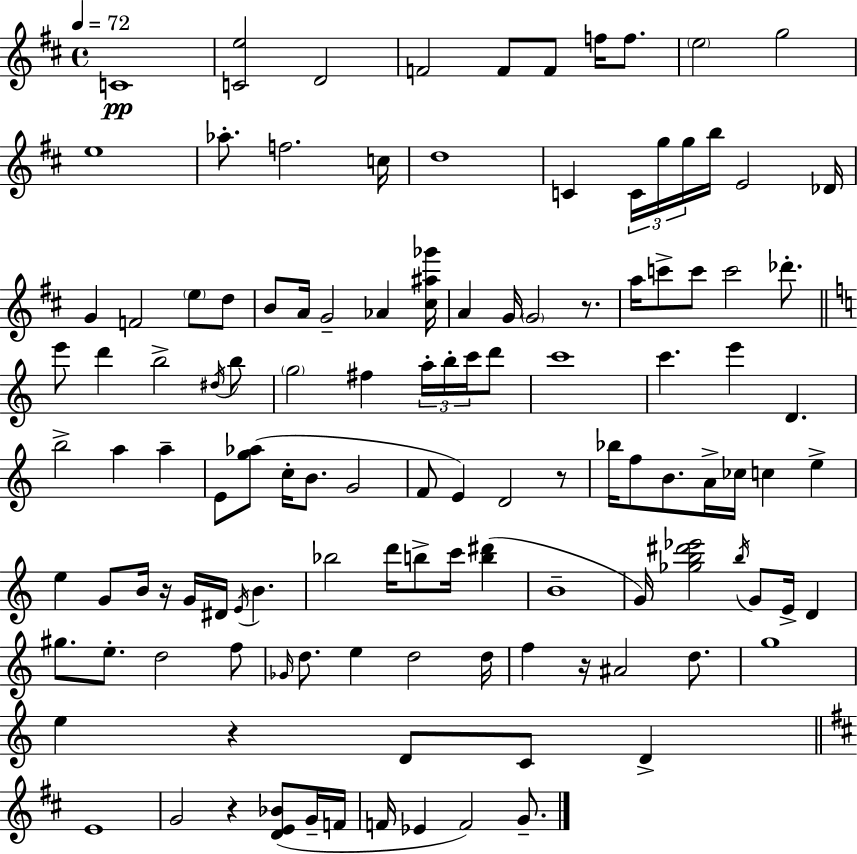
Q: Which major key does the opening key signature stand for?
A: D major